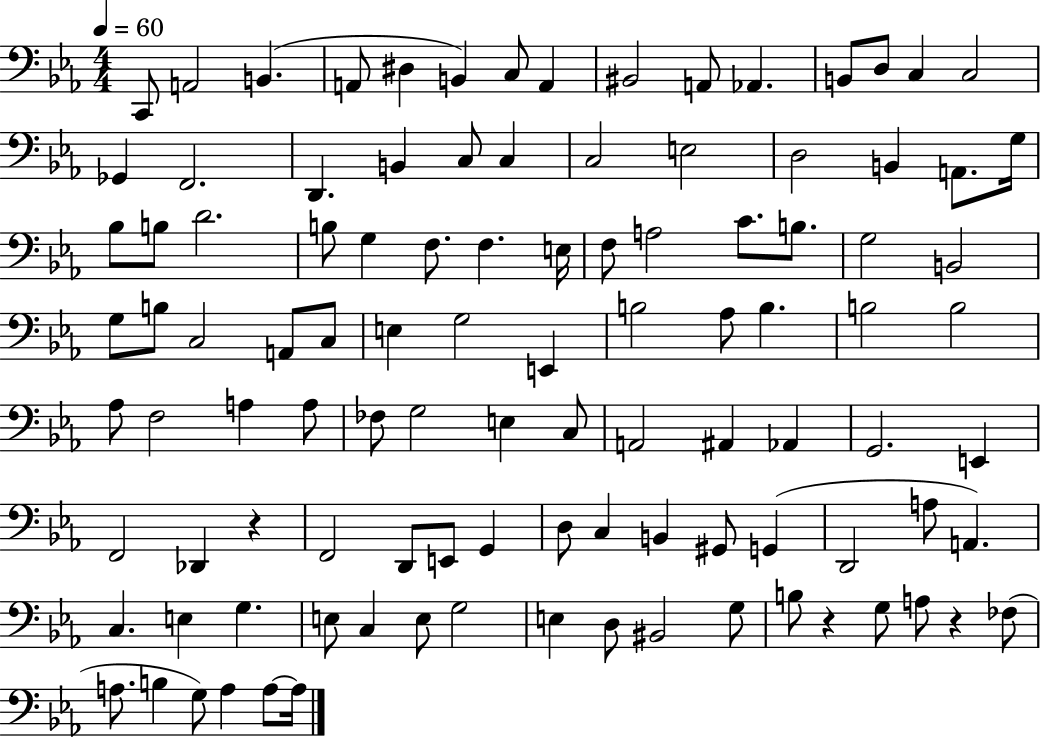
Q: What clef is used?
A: bass